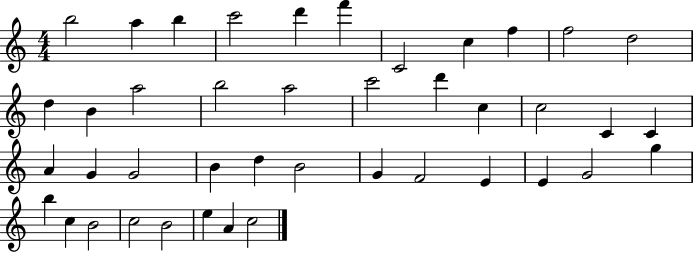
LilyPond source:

{
  \clef treble
  \numericTimeSignature
  \time 4/4
  \key c \major
  b''2 a''4 b''4 | c'''2 d'''4 f'''4 | c'2 c''4 f''4 | f''2 d''2 | \break d''4 b'4 a''2 | b''2 a''2 | c'''2 d'''4 c''4 | c''2 c'4 c'4 | \break a'4 g'4 g'2 | b'4 d''4 b'2 | g'4 f'2 e'4 | e'4 g'2 g''4 | \break b''4 c''4 b'2 | c''2 b'2 | e''4 a'4 c''2 | \bar "|."
}